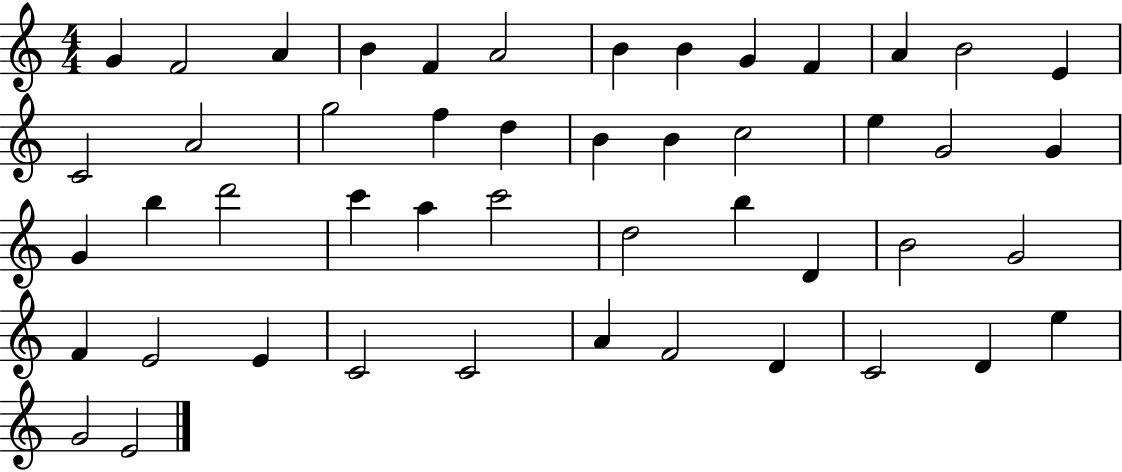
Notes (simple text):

G4/q F4/h A4/q B4/q F4/q A4/h B4/q B4/q G4/q F4/q A4/q B4/h E4/q C4/h A4/h G5/h F5/q D5/q B4/q B4/q C5/h E5/q G4/h G4/q G4/q B5/q D6/h C6/q A5/q C6/h D5/h B5/q D4/q B4/h G4/h F4/q E4/h E4/q C4/h C4/h A4/q F4/h D4/q C4/h D4/q E5/q G4/h E4/h